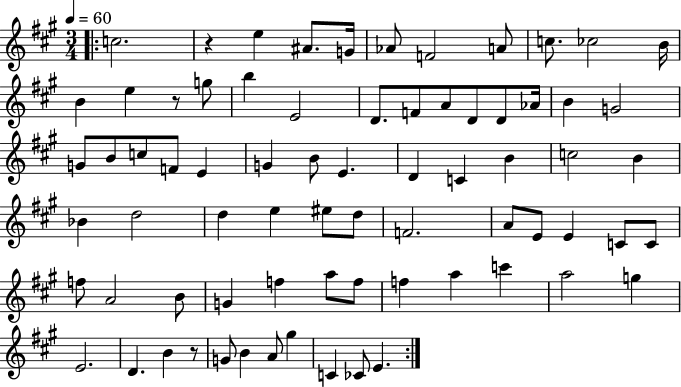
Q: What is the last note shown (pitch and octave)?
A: E4